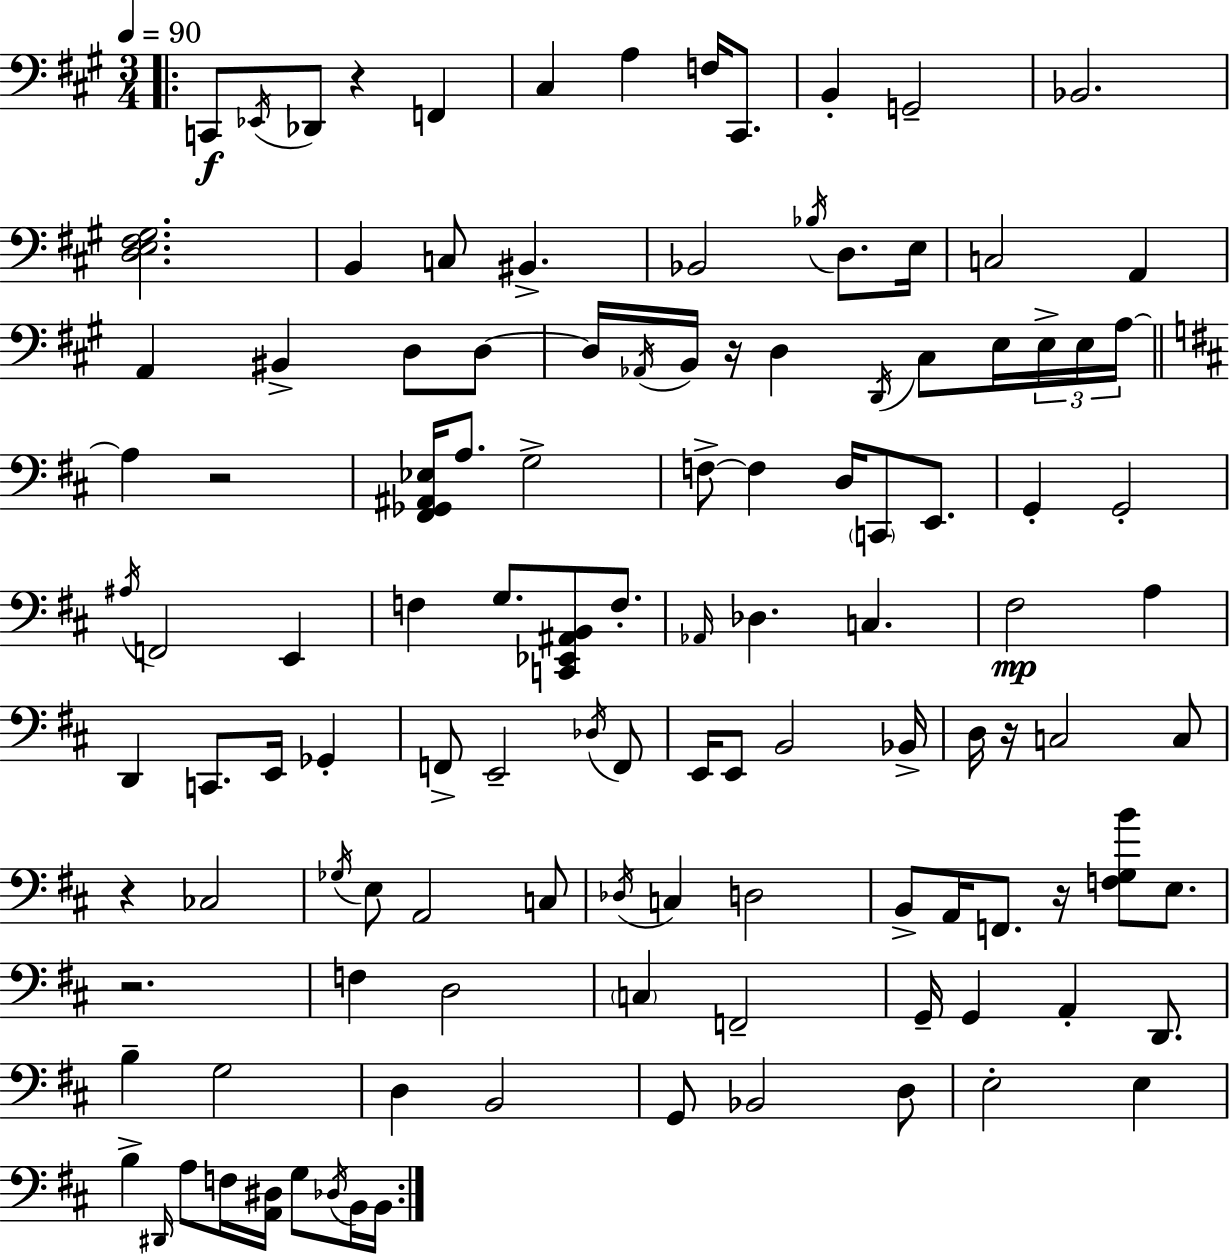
{
  \clef bass
  \numericTimeSignature
  \time 3/4
  \key a \major
  \tempo 4 = 90
  \repeat volta 2 { \bar ".|:" c,8\f \acciaccatura { ees,16 } des,8 r4 f,4 | cis4 a4 f16 cis,8. | b,4-. g,2-- | bes,2. | \break <d e fis gis>2. | b,4 c8 bis,4.-> | bes,2 \acciaccatura { bes16 } d8. e16 | c2 a,4 | \break a,4 bis,4-> d8 d8~ | d16 \acciaccatura { aes,16 } b,16 r16 d4 \acciaccatura { d,16 } cis8 e16 \tuplet 3/2 { e16-> e16 a16~ } | \bar "||" \break \key b \minor a4 r2 | <fis, ges, ais, ees>16 a8. g2-> | f8->~ f4 d16 \parenthesize c,8 e,8. | g,4-. g,2-. | \break \acciaccatura { ais16 } f,2 e,4 | f4 g8. <c, ees, ais, b,>8 f8.-. | \grace { aes,16 } des4. c4. | fis2\mp a4 | \break d,4 c,8. e,16 ges,4-. | f,8-> e,2-- \acciaccatura { des16 } f,8 | e,16 e,8 b,2 bes,16-> | d16 r16 c2 c8 | \break r4 ces2 | \acciaccatura { ges16 } e8 a,2 c8 | \acciaccatura { des16 } c4 d2 | b,8-> a,16 f,8. r16 <f g b'>8 e8. | \break r2. | f4 d2 | \parenthesize c4 f,2-- | g,16-- g,4 a,4-. d,8. | \break b4-- g2 | d4 b,2 | g,8 bes,2 d8 | e2-. e4 | \break b4-> \grace { dis,16 } a8 f16 <a, dis>16 g8 \acciaccatura { des16 } b,16 b,16 | }
}